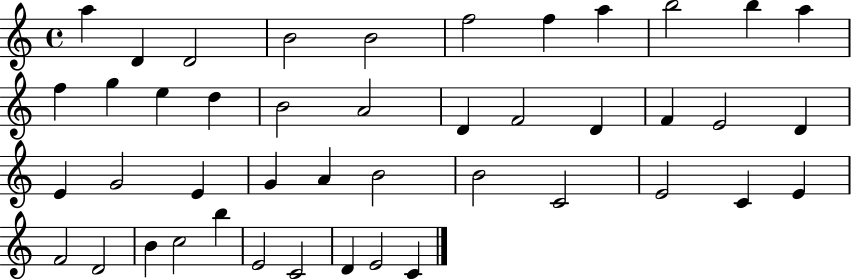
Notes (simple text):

A5/q D4/q D4/h B4/h B4/h F5/h F5/q A5/q B5/h B5/q A5/q F5/q G5/q E5/q D5/q B4/h A4/h D4/q F4/h D4/q F4/q E4/h D4/q E4/q G4/h E4/q G4/q A4/q B4/h B4/h C4/h E4/h C4/q E4/q F4/h D4/h B4/q C5/h B5/q E4/h C4/h D4/q E4/h C4/q